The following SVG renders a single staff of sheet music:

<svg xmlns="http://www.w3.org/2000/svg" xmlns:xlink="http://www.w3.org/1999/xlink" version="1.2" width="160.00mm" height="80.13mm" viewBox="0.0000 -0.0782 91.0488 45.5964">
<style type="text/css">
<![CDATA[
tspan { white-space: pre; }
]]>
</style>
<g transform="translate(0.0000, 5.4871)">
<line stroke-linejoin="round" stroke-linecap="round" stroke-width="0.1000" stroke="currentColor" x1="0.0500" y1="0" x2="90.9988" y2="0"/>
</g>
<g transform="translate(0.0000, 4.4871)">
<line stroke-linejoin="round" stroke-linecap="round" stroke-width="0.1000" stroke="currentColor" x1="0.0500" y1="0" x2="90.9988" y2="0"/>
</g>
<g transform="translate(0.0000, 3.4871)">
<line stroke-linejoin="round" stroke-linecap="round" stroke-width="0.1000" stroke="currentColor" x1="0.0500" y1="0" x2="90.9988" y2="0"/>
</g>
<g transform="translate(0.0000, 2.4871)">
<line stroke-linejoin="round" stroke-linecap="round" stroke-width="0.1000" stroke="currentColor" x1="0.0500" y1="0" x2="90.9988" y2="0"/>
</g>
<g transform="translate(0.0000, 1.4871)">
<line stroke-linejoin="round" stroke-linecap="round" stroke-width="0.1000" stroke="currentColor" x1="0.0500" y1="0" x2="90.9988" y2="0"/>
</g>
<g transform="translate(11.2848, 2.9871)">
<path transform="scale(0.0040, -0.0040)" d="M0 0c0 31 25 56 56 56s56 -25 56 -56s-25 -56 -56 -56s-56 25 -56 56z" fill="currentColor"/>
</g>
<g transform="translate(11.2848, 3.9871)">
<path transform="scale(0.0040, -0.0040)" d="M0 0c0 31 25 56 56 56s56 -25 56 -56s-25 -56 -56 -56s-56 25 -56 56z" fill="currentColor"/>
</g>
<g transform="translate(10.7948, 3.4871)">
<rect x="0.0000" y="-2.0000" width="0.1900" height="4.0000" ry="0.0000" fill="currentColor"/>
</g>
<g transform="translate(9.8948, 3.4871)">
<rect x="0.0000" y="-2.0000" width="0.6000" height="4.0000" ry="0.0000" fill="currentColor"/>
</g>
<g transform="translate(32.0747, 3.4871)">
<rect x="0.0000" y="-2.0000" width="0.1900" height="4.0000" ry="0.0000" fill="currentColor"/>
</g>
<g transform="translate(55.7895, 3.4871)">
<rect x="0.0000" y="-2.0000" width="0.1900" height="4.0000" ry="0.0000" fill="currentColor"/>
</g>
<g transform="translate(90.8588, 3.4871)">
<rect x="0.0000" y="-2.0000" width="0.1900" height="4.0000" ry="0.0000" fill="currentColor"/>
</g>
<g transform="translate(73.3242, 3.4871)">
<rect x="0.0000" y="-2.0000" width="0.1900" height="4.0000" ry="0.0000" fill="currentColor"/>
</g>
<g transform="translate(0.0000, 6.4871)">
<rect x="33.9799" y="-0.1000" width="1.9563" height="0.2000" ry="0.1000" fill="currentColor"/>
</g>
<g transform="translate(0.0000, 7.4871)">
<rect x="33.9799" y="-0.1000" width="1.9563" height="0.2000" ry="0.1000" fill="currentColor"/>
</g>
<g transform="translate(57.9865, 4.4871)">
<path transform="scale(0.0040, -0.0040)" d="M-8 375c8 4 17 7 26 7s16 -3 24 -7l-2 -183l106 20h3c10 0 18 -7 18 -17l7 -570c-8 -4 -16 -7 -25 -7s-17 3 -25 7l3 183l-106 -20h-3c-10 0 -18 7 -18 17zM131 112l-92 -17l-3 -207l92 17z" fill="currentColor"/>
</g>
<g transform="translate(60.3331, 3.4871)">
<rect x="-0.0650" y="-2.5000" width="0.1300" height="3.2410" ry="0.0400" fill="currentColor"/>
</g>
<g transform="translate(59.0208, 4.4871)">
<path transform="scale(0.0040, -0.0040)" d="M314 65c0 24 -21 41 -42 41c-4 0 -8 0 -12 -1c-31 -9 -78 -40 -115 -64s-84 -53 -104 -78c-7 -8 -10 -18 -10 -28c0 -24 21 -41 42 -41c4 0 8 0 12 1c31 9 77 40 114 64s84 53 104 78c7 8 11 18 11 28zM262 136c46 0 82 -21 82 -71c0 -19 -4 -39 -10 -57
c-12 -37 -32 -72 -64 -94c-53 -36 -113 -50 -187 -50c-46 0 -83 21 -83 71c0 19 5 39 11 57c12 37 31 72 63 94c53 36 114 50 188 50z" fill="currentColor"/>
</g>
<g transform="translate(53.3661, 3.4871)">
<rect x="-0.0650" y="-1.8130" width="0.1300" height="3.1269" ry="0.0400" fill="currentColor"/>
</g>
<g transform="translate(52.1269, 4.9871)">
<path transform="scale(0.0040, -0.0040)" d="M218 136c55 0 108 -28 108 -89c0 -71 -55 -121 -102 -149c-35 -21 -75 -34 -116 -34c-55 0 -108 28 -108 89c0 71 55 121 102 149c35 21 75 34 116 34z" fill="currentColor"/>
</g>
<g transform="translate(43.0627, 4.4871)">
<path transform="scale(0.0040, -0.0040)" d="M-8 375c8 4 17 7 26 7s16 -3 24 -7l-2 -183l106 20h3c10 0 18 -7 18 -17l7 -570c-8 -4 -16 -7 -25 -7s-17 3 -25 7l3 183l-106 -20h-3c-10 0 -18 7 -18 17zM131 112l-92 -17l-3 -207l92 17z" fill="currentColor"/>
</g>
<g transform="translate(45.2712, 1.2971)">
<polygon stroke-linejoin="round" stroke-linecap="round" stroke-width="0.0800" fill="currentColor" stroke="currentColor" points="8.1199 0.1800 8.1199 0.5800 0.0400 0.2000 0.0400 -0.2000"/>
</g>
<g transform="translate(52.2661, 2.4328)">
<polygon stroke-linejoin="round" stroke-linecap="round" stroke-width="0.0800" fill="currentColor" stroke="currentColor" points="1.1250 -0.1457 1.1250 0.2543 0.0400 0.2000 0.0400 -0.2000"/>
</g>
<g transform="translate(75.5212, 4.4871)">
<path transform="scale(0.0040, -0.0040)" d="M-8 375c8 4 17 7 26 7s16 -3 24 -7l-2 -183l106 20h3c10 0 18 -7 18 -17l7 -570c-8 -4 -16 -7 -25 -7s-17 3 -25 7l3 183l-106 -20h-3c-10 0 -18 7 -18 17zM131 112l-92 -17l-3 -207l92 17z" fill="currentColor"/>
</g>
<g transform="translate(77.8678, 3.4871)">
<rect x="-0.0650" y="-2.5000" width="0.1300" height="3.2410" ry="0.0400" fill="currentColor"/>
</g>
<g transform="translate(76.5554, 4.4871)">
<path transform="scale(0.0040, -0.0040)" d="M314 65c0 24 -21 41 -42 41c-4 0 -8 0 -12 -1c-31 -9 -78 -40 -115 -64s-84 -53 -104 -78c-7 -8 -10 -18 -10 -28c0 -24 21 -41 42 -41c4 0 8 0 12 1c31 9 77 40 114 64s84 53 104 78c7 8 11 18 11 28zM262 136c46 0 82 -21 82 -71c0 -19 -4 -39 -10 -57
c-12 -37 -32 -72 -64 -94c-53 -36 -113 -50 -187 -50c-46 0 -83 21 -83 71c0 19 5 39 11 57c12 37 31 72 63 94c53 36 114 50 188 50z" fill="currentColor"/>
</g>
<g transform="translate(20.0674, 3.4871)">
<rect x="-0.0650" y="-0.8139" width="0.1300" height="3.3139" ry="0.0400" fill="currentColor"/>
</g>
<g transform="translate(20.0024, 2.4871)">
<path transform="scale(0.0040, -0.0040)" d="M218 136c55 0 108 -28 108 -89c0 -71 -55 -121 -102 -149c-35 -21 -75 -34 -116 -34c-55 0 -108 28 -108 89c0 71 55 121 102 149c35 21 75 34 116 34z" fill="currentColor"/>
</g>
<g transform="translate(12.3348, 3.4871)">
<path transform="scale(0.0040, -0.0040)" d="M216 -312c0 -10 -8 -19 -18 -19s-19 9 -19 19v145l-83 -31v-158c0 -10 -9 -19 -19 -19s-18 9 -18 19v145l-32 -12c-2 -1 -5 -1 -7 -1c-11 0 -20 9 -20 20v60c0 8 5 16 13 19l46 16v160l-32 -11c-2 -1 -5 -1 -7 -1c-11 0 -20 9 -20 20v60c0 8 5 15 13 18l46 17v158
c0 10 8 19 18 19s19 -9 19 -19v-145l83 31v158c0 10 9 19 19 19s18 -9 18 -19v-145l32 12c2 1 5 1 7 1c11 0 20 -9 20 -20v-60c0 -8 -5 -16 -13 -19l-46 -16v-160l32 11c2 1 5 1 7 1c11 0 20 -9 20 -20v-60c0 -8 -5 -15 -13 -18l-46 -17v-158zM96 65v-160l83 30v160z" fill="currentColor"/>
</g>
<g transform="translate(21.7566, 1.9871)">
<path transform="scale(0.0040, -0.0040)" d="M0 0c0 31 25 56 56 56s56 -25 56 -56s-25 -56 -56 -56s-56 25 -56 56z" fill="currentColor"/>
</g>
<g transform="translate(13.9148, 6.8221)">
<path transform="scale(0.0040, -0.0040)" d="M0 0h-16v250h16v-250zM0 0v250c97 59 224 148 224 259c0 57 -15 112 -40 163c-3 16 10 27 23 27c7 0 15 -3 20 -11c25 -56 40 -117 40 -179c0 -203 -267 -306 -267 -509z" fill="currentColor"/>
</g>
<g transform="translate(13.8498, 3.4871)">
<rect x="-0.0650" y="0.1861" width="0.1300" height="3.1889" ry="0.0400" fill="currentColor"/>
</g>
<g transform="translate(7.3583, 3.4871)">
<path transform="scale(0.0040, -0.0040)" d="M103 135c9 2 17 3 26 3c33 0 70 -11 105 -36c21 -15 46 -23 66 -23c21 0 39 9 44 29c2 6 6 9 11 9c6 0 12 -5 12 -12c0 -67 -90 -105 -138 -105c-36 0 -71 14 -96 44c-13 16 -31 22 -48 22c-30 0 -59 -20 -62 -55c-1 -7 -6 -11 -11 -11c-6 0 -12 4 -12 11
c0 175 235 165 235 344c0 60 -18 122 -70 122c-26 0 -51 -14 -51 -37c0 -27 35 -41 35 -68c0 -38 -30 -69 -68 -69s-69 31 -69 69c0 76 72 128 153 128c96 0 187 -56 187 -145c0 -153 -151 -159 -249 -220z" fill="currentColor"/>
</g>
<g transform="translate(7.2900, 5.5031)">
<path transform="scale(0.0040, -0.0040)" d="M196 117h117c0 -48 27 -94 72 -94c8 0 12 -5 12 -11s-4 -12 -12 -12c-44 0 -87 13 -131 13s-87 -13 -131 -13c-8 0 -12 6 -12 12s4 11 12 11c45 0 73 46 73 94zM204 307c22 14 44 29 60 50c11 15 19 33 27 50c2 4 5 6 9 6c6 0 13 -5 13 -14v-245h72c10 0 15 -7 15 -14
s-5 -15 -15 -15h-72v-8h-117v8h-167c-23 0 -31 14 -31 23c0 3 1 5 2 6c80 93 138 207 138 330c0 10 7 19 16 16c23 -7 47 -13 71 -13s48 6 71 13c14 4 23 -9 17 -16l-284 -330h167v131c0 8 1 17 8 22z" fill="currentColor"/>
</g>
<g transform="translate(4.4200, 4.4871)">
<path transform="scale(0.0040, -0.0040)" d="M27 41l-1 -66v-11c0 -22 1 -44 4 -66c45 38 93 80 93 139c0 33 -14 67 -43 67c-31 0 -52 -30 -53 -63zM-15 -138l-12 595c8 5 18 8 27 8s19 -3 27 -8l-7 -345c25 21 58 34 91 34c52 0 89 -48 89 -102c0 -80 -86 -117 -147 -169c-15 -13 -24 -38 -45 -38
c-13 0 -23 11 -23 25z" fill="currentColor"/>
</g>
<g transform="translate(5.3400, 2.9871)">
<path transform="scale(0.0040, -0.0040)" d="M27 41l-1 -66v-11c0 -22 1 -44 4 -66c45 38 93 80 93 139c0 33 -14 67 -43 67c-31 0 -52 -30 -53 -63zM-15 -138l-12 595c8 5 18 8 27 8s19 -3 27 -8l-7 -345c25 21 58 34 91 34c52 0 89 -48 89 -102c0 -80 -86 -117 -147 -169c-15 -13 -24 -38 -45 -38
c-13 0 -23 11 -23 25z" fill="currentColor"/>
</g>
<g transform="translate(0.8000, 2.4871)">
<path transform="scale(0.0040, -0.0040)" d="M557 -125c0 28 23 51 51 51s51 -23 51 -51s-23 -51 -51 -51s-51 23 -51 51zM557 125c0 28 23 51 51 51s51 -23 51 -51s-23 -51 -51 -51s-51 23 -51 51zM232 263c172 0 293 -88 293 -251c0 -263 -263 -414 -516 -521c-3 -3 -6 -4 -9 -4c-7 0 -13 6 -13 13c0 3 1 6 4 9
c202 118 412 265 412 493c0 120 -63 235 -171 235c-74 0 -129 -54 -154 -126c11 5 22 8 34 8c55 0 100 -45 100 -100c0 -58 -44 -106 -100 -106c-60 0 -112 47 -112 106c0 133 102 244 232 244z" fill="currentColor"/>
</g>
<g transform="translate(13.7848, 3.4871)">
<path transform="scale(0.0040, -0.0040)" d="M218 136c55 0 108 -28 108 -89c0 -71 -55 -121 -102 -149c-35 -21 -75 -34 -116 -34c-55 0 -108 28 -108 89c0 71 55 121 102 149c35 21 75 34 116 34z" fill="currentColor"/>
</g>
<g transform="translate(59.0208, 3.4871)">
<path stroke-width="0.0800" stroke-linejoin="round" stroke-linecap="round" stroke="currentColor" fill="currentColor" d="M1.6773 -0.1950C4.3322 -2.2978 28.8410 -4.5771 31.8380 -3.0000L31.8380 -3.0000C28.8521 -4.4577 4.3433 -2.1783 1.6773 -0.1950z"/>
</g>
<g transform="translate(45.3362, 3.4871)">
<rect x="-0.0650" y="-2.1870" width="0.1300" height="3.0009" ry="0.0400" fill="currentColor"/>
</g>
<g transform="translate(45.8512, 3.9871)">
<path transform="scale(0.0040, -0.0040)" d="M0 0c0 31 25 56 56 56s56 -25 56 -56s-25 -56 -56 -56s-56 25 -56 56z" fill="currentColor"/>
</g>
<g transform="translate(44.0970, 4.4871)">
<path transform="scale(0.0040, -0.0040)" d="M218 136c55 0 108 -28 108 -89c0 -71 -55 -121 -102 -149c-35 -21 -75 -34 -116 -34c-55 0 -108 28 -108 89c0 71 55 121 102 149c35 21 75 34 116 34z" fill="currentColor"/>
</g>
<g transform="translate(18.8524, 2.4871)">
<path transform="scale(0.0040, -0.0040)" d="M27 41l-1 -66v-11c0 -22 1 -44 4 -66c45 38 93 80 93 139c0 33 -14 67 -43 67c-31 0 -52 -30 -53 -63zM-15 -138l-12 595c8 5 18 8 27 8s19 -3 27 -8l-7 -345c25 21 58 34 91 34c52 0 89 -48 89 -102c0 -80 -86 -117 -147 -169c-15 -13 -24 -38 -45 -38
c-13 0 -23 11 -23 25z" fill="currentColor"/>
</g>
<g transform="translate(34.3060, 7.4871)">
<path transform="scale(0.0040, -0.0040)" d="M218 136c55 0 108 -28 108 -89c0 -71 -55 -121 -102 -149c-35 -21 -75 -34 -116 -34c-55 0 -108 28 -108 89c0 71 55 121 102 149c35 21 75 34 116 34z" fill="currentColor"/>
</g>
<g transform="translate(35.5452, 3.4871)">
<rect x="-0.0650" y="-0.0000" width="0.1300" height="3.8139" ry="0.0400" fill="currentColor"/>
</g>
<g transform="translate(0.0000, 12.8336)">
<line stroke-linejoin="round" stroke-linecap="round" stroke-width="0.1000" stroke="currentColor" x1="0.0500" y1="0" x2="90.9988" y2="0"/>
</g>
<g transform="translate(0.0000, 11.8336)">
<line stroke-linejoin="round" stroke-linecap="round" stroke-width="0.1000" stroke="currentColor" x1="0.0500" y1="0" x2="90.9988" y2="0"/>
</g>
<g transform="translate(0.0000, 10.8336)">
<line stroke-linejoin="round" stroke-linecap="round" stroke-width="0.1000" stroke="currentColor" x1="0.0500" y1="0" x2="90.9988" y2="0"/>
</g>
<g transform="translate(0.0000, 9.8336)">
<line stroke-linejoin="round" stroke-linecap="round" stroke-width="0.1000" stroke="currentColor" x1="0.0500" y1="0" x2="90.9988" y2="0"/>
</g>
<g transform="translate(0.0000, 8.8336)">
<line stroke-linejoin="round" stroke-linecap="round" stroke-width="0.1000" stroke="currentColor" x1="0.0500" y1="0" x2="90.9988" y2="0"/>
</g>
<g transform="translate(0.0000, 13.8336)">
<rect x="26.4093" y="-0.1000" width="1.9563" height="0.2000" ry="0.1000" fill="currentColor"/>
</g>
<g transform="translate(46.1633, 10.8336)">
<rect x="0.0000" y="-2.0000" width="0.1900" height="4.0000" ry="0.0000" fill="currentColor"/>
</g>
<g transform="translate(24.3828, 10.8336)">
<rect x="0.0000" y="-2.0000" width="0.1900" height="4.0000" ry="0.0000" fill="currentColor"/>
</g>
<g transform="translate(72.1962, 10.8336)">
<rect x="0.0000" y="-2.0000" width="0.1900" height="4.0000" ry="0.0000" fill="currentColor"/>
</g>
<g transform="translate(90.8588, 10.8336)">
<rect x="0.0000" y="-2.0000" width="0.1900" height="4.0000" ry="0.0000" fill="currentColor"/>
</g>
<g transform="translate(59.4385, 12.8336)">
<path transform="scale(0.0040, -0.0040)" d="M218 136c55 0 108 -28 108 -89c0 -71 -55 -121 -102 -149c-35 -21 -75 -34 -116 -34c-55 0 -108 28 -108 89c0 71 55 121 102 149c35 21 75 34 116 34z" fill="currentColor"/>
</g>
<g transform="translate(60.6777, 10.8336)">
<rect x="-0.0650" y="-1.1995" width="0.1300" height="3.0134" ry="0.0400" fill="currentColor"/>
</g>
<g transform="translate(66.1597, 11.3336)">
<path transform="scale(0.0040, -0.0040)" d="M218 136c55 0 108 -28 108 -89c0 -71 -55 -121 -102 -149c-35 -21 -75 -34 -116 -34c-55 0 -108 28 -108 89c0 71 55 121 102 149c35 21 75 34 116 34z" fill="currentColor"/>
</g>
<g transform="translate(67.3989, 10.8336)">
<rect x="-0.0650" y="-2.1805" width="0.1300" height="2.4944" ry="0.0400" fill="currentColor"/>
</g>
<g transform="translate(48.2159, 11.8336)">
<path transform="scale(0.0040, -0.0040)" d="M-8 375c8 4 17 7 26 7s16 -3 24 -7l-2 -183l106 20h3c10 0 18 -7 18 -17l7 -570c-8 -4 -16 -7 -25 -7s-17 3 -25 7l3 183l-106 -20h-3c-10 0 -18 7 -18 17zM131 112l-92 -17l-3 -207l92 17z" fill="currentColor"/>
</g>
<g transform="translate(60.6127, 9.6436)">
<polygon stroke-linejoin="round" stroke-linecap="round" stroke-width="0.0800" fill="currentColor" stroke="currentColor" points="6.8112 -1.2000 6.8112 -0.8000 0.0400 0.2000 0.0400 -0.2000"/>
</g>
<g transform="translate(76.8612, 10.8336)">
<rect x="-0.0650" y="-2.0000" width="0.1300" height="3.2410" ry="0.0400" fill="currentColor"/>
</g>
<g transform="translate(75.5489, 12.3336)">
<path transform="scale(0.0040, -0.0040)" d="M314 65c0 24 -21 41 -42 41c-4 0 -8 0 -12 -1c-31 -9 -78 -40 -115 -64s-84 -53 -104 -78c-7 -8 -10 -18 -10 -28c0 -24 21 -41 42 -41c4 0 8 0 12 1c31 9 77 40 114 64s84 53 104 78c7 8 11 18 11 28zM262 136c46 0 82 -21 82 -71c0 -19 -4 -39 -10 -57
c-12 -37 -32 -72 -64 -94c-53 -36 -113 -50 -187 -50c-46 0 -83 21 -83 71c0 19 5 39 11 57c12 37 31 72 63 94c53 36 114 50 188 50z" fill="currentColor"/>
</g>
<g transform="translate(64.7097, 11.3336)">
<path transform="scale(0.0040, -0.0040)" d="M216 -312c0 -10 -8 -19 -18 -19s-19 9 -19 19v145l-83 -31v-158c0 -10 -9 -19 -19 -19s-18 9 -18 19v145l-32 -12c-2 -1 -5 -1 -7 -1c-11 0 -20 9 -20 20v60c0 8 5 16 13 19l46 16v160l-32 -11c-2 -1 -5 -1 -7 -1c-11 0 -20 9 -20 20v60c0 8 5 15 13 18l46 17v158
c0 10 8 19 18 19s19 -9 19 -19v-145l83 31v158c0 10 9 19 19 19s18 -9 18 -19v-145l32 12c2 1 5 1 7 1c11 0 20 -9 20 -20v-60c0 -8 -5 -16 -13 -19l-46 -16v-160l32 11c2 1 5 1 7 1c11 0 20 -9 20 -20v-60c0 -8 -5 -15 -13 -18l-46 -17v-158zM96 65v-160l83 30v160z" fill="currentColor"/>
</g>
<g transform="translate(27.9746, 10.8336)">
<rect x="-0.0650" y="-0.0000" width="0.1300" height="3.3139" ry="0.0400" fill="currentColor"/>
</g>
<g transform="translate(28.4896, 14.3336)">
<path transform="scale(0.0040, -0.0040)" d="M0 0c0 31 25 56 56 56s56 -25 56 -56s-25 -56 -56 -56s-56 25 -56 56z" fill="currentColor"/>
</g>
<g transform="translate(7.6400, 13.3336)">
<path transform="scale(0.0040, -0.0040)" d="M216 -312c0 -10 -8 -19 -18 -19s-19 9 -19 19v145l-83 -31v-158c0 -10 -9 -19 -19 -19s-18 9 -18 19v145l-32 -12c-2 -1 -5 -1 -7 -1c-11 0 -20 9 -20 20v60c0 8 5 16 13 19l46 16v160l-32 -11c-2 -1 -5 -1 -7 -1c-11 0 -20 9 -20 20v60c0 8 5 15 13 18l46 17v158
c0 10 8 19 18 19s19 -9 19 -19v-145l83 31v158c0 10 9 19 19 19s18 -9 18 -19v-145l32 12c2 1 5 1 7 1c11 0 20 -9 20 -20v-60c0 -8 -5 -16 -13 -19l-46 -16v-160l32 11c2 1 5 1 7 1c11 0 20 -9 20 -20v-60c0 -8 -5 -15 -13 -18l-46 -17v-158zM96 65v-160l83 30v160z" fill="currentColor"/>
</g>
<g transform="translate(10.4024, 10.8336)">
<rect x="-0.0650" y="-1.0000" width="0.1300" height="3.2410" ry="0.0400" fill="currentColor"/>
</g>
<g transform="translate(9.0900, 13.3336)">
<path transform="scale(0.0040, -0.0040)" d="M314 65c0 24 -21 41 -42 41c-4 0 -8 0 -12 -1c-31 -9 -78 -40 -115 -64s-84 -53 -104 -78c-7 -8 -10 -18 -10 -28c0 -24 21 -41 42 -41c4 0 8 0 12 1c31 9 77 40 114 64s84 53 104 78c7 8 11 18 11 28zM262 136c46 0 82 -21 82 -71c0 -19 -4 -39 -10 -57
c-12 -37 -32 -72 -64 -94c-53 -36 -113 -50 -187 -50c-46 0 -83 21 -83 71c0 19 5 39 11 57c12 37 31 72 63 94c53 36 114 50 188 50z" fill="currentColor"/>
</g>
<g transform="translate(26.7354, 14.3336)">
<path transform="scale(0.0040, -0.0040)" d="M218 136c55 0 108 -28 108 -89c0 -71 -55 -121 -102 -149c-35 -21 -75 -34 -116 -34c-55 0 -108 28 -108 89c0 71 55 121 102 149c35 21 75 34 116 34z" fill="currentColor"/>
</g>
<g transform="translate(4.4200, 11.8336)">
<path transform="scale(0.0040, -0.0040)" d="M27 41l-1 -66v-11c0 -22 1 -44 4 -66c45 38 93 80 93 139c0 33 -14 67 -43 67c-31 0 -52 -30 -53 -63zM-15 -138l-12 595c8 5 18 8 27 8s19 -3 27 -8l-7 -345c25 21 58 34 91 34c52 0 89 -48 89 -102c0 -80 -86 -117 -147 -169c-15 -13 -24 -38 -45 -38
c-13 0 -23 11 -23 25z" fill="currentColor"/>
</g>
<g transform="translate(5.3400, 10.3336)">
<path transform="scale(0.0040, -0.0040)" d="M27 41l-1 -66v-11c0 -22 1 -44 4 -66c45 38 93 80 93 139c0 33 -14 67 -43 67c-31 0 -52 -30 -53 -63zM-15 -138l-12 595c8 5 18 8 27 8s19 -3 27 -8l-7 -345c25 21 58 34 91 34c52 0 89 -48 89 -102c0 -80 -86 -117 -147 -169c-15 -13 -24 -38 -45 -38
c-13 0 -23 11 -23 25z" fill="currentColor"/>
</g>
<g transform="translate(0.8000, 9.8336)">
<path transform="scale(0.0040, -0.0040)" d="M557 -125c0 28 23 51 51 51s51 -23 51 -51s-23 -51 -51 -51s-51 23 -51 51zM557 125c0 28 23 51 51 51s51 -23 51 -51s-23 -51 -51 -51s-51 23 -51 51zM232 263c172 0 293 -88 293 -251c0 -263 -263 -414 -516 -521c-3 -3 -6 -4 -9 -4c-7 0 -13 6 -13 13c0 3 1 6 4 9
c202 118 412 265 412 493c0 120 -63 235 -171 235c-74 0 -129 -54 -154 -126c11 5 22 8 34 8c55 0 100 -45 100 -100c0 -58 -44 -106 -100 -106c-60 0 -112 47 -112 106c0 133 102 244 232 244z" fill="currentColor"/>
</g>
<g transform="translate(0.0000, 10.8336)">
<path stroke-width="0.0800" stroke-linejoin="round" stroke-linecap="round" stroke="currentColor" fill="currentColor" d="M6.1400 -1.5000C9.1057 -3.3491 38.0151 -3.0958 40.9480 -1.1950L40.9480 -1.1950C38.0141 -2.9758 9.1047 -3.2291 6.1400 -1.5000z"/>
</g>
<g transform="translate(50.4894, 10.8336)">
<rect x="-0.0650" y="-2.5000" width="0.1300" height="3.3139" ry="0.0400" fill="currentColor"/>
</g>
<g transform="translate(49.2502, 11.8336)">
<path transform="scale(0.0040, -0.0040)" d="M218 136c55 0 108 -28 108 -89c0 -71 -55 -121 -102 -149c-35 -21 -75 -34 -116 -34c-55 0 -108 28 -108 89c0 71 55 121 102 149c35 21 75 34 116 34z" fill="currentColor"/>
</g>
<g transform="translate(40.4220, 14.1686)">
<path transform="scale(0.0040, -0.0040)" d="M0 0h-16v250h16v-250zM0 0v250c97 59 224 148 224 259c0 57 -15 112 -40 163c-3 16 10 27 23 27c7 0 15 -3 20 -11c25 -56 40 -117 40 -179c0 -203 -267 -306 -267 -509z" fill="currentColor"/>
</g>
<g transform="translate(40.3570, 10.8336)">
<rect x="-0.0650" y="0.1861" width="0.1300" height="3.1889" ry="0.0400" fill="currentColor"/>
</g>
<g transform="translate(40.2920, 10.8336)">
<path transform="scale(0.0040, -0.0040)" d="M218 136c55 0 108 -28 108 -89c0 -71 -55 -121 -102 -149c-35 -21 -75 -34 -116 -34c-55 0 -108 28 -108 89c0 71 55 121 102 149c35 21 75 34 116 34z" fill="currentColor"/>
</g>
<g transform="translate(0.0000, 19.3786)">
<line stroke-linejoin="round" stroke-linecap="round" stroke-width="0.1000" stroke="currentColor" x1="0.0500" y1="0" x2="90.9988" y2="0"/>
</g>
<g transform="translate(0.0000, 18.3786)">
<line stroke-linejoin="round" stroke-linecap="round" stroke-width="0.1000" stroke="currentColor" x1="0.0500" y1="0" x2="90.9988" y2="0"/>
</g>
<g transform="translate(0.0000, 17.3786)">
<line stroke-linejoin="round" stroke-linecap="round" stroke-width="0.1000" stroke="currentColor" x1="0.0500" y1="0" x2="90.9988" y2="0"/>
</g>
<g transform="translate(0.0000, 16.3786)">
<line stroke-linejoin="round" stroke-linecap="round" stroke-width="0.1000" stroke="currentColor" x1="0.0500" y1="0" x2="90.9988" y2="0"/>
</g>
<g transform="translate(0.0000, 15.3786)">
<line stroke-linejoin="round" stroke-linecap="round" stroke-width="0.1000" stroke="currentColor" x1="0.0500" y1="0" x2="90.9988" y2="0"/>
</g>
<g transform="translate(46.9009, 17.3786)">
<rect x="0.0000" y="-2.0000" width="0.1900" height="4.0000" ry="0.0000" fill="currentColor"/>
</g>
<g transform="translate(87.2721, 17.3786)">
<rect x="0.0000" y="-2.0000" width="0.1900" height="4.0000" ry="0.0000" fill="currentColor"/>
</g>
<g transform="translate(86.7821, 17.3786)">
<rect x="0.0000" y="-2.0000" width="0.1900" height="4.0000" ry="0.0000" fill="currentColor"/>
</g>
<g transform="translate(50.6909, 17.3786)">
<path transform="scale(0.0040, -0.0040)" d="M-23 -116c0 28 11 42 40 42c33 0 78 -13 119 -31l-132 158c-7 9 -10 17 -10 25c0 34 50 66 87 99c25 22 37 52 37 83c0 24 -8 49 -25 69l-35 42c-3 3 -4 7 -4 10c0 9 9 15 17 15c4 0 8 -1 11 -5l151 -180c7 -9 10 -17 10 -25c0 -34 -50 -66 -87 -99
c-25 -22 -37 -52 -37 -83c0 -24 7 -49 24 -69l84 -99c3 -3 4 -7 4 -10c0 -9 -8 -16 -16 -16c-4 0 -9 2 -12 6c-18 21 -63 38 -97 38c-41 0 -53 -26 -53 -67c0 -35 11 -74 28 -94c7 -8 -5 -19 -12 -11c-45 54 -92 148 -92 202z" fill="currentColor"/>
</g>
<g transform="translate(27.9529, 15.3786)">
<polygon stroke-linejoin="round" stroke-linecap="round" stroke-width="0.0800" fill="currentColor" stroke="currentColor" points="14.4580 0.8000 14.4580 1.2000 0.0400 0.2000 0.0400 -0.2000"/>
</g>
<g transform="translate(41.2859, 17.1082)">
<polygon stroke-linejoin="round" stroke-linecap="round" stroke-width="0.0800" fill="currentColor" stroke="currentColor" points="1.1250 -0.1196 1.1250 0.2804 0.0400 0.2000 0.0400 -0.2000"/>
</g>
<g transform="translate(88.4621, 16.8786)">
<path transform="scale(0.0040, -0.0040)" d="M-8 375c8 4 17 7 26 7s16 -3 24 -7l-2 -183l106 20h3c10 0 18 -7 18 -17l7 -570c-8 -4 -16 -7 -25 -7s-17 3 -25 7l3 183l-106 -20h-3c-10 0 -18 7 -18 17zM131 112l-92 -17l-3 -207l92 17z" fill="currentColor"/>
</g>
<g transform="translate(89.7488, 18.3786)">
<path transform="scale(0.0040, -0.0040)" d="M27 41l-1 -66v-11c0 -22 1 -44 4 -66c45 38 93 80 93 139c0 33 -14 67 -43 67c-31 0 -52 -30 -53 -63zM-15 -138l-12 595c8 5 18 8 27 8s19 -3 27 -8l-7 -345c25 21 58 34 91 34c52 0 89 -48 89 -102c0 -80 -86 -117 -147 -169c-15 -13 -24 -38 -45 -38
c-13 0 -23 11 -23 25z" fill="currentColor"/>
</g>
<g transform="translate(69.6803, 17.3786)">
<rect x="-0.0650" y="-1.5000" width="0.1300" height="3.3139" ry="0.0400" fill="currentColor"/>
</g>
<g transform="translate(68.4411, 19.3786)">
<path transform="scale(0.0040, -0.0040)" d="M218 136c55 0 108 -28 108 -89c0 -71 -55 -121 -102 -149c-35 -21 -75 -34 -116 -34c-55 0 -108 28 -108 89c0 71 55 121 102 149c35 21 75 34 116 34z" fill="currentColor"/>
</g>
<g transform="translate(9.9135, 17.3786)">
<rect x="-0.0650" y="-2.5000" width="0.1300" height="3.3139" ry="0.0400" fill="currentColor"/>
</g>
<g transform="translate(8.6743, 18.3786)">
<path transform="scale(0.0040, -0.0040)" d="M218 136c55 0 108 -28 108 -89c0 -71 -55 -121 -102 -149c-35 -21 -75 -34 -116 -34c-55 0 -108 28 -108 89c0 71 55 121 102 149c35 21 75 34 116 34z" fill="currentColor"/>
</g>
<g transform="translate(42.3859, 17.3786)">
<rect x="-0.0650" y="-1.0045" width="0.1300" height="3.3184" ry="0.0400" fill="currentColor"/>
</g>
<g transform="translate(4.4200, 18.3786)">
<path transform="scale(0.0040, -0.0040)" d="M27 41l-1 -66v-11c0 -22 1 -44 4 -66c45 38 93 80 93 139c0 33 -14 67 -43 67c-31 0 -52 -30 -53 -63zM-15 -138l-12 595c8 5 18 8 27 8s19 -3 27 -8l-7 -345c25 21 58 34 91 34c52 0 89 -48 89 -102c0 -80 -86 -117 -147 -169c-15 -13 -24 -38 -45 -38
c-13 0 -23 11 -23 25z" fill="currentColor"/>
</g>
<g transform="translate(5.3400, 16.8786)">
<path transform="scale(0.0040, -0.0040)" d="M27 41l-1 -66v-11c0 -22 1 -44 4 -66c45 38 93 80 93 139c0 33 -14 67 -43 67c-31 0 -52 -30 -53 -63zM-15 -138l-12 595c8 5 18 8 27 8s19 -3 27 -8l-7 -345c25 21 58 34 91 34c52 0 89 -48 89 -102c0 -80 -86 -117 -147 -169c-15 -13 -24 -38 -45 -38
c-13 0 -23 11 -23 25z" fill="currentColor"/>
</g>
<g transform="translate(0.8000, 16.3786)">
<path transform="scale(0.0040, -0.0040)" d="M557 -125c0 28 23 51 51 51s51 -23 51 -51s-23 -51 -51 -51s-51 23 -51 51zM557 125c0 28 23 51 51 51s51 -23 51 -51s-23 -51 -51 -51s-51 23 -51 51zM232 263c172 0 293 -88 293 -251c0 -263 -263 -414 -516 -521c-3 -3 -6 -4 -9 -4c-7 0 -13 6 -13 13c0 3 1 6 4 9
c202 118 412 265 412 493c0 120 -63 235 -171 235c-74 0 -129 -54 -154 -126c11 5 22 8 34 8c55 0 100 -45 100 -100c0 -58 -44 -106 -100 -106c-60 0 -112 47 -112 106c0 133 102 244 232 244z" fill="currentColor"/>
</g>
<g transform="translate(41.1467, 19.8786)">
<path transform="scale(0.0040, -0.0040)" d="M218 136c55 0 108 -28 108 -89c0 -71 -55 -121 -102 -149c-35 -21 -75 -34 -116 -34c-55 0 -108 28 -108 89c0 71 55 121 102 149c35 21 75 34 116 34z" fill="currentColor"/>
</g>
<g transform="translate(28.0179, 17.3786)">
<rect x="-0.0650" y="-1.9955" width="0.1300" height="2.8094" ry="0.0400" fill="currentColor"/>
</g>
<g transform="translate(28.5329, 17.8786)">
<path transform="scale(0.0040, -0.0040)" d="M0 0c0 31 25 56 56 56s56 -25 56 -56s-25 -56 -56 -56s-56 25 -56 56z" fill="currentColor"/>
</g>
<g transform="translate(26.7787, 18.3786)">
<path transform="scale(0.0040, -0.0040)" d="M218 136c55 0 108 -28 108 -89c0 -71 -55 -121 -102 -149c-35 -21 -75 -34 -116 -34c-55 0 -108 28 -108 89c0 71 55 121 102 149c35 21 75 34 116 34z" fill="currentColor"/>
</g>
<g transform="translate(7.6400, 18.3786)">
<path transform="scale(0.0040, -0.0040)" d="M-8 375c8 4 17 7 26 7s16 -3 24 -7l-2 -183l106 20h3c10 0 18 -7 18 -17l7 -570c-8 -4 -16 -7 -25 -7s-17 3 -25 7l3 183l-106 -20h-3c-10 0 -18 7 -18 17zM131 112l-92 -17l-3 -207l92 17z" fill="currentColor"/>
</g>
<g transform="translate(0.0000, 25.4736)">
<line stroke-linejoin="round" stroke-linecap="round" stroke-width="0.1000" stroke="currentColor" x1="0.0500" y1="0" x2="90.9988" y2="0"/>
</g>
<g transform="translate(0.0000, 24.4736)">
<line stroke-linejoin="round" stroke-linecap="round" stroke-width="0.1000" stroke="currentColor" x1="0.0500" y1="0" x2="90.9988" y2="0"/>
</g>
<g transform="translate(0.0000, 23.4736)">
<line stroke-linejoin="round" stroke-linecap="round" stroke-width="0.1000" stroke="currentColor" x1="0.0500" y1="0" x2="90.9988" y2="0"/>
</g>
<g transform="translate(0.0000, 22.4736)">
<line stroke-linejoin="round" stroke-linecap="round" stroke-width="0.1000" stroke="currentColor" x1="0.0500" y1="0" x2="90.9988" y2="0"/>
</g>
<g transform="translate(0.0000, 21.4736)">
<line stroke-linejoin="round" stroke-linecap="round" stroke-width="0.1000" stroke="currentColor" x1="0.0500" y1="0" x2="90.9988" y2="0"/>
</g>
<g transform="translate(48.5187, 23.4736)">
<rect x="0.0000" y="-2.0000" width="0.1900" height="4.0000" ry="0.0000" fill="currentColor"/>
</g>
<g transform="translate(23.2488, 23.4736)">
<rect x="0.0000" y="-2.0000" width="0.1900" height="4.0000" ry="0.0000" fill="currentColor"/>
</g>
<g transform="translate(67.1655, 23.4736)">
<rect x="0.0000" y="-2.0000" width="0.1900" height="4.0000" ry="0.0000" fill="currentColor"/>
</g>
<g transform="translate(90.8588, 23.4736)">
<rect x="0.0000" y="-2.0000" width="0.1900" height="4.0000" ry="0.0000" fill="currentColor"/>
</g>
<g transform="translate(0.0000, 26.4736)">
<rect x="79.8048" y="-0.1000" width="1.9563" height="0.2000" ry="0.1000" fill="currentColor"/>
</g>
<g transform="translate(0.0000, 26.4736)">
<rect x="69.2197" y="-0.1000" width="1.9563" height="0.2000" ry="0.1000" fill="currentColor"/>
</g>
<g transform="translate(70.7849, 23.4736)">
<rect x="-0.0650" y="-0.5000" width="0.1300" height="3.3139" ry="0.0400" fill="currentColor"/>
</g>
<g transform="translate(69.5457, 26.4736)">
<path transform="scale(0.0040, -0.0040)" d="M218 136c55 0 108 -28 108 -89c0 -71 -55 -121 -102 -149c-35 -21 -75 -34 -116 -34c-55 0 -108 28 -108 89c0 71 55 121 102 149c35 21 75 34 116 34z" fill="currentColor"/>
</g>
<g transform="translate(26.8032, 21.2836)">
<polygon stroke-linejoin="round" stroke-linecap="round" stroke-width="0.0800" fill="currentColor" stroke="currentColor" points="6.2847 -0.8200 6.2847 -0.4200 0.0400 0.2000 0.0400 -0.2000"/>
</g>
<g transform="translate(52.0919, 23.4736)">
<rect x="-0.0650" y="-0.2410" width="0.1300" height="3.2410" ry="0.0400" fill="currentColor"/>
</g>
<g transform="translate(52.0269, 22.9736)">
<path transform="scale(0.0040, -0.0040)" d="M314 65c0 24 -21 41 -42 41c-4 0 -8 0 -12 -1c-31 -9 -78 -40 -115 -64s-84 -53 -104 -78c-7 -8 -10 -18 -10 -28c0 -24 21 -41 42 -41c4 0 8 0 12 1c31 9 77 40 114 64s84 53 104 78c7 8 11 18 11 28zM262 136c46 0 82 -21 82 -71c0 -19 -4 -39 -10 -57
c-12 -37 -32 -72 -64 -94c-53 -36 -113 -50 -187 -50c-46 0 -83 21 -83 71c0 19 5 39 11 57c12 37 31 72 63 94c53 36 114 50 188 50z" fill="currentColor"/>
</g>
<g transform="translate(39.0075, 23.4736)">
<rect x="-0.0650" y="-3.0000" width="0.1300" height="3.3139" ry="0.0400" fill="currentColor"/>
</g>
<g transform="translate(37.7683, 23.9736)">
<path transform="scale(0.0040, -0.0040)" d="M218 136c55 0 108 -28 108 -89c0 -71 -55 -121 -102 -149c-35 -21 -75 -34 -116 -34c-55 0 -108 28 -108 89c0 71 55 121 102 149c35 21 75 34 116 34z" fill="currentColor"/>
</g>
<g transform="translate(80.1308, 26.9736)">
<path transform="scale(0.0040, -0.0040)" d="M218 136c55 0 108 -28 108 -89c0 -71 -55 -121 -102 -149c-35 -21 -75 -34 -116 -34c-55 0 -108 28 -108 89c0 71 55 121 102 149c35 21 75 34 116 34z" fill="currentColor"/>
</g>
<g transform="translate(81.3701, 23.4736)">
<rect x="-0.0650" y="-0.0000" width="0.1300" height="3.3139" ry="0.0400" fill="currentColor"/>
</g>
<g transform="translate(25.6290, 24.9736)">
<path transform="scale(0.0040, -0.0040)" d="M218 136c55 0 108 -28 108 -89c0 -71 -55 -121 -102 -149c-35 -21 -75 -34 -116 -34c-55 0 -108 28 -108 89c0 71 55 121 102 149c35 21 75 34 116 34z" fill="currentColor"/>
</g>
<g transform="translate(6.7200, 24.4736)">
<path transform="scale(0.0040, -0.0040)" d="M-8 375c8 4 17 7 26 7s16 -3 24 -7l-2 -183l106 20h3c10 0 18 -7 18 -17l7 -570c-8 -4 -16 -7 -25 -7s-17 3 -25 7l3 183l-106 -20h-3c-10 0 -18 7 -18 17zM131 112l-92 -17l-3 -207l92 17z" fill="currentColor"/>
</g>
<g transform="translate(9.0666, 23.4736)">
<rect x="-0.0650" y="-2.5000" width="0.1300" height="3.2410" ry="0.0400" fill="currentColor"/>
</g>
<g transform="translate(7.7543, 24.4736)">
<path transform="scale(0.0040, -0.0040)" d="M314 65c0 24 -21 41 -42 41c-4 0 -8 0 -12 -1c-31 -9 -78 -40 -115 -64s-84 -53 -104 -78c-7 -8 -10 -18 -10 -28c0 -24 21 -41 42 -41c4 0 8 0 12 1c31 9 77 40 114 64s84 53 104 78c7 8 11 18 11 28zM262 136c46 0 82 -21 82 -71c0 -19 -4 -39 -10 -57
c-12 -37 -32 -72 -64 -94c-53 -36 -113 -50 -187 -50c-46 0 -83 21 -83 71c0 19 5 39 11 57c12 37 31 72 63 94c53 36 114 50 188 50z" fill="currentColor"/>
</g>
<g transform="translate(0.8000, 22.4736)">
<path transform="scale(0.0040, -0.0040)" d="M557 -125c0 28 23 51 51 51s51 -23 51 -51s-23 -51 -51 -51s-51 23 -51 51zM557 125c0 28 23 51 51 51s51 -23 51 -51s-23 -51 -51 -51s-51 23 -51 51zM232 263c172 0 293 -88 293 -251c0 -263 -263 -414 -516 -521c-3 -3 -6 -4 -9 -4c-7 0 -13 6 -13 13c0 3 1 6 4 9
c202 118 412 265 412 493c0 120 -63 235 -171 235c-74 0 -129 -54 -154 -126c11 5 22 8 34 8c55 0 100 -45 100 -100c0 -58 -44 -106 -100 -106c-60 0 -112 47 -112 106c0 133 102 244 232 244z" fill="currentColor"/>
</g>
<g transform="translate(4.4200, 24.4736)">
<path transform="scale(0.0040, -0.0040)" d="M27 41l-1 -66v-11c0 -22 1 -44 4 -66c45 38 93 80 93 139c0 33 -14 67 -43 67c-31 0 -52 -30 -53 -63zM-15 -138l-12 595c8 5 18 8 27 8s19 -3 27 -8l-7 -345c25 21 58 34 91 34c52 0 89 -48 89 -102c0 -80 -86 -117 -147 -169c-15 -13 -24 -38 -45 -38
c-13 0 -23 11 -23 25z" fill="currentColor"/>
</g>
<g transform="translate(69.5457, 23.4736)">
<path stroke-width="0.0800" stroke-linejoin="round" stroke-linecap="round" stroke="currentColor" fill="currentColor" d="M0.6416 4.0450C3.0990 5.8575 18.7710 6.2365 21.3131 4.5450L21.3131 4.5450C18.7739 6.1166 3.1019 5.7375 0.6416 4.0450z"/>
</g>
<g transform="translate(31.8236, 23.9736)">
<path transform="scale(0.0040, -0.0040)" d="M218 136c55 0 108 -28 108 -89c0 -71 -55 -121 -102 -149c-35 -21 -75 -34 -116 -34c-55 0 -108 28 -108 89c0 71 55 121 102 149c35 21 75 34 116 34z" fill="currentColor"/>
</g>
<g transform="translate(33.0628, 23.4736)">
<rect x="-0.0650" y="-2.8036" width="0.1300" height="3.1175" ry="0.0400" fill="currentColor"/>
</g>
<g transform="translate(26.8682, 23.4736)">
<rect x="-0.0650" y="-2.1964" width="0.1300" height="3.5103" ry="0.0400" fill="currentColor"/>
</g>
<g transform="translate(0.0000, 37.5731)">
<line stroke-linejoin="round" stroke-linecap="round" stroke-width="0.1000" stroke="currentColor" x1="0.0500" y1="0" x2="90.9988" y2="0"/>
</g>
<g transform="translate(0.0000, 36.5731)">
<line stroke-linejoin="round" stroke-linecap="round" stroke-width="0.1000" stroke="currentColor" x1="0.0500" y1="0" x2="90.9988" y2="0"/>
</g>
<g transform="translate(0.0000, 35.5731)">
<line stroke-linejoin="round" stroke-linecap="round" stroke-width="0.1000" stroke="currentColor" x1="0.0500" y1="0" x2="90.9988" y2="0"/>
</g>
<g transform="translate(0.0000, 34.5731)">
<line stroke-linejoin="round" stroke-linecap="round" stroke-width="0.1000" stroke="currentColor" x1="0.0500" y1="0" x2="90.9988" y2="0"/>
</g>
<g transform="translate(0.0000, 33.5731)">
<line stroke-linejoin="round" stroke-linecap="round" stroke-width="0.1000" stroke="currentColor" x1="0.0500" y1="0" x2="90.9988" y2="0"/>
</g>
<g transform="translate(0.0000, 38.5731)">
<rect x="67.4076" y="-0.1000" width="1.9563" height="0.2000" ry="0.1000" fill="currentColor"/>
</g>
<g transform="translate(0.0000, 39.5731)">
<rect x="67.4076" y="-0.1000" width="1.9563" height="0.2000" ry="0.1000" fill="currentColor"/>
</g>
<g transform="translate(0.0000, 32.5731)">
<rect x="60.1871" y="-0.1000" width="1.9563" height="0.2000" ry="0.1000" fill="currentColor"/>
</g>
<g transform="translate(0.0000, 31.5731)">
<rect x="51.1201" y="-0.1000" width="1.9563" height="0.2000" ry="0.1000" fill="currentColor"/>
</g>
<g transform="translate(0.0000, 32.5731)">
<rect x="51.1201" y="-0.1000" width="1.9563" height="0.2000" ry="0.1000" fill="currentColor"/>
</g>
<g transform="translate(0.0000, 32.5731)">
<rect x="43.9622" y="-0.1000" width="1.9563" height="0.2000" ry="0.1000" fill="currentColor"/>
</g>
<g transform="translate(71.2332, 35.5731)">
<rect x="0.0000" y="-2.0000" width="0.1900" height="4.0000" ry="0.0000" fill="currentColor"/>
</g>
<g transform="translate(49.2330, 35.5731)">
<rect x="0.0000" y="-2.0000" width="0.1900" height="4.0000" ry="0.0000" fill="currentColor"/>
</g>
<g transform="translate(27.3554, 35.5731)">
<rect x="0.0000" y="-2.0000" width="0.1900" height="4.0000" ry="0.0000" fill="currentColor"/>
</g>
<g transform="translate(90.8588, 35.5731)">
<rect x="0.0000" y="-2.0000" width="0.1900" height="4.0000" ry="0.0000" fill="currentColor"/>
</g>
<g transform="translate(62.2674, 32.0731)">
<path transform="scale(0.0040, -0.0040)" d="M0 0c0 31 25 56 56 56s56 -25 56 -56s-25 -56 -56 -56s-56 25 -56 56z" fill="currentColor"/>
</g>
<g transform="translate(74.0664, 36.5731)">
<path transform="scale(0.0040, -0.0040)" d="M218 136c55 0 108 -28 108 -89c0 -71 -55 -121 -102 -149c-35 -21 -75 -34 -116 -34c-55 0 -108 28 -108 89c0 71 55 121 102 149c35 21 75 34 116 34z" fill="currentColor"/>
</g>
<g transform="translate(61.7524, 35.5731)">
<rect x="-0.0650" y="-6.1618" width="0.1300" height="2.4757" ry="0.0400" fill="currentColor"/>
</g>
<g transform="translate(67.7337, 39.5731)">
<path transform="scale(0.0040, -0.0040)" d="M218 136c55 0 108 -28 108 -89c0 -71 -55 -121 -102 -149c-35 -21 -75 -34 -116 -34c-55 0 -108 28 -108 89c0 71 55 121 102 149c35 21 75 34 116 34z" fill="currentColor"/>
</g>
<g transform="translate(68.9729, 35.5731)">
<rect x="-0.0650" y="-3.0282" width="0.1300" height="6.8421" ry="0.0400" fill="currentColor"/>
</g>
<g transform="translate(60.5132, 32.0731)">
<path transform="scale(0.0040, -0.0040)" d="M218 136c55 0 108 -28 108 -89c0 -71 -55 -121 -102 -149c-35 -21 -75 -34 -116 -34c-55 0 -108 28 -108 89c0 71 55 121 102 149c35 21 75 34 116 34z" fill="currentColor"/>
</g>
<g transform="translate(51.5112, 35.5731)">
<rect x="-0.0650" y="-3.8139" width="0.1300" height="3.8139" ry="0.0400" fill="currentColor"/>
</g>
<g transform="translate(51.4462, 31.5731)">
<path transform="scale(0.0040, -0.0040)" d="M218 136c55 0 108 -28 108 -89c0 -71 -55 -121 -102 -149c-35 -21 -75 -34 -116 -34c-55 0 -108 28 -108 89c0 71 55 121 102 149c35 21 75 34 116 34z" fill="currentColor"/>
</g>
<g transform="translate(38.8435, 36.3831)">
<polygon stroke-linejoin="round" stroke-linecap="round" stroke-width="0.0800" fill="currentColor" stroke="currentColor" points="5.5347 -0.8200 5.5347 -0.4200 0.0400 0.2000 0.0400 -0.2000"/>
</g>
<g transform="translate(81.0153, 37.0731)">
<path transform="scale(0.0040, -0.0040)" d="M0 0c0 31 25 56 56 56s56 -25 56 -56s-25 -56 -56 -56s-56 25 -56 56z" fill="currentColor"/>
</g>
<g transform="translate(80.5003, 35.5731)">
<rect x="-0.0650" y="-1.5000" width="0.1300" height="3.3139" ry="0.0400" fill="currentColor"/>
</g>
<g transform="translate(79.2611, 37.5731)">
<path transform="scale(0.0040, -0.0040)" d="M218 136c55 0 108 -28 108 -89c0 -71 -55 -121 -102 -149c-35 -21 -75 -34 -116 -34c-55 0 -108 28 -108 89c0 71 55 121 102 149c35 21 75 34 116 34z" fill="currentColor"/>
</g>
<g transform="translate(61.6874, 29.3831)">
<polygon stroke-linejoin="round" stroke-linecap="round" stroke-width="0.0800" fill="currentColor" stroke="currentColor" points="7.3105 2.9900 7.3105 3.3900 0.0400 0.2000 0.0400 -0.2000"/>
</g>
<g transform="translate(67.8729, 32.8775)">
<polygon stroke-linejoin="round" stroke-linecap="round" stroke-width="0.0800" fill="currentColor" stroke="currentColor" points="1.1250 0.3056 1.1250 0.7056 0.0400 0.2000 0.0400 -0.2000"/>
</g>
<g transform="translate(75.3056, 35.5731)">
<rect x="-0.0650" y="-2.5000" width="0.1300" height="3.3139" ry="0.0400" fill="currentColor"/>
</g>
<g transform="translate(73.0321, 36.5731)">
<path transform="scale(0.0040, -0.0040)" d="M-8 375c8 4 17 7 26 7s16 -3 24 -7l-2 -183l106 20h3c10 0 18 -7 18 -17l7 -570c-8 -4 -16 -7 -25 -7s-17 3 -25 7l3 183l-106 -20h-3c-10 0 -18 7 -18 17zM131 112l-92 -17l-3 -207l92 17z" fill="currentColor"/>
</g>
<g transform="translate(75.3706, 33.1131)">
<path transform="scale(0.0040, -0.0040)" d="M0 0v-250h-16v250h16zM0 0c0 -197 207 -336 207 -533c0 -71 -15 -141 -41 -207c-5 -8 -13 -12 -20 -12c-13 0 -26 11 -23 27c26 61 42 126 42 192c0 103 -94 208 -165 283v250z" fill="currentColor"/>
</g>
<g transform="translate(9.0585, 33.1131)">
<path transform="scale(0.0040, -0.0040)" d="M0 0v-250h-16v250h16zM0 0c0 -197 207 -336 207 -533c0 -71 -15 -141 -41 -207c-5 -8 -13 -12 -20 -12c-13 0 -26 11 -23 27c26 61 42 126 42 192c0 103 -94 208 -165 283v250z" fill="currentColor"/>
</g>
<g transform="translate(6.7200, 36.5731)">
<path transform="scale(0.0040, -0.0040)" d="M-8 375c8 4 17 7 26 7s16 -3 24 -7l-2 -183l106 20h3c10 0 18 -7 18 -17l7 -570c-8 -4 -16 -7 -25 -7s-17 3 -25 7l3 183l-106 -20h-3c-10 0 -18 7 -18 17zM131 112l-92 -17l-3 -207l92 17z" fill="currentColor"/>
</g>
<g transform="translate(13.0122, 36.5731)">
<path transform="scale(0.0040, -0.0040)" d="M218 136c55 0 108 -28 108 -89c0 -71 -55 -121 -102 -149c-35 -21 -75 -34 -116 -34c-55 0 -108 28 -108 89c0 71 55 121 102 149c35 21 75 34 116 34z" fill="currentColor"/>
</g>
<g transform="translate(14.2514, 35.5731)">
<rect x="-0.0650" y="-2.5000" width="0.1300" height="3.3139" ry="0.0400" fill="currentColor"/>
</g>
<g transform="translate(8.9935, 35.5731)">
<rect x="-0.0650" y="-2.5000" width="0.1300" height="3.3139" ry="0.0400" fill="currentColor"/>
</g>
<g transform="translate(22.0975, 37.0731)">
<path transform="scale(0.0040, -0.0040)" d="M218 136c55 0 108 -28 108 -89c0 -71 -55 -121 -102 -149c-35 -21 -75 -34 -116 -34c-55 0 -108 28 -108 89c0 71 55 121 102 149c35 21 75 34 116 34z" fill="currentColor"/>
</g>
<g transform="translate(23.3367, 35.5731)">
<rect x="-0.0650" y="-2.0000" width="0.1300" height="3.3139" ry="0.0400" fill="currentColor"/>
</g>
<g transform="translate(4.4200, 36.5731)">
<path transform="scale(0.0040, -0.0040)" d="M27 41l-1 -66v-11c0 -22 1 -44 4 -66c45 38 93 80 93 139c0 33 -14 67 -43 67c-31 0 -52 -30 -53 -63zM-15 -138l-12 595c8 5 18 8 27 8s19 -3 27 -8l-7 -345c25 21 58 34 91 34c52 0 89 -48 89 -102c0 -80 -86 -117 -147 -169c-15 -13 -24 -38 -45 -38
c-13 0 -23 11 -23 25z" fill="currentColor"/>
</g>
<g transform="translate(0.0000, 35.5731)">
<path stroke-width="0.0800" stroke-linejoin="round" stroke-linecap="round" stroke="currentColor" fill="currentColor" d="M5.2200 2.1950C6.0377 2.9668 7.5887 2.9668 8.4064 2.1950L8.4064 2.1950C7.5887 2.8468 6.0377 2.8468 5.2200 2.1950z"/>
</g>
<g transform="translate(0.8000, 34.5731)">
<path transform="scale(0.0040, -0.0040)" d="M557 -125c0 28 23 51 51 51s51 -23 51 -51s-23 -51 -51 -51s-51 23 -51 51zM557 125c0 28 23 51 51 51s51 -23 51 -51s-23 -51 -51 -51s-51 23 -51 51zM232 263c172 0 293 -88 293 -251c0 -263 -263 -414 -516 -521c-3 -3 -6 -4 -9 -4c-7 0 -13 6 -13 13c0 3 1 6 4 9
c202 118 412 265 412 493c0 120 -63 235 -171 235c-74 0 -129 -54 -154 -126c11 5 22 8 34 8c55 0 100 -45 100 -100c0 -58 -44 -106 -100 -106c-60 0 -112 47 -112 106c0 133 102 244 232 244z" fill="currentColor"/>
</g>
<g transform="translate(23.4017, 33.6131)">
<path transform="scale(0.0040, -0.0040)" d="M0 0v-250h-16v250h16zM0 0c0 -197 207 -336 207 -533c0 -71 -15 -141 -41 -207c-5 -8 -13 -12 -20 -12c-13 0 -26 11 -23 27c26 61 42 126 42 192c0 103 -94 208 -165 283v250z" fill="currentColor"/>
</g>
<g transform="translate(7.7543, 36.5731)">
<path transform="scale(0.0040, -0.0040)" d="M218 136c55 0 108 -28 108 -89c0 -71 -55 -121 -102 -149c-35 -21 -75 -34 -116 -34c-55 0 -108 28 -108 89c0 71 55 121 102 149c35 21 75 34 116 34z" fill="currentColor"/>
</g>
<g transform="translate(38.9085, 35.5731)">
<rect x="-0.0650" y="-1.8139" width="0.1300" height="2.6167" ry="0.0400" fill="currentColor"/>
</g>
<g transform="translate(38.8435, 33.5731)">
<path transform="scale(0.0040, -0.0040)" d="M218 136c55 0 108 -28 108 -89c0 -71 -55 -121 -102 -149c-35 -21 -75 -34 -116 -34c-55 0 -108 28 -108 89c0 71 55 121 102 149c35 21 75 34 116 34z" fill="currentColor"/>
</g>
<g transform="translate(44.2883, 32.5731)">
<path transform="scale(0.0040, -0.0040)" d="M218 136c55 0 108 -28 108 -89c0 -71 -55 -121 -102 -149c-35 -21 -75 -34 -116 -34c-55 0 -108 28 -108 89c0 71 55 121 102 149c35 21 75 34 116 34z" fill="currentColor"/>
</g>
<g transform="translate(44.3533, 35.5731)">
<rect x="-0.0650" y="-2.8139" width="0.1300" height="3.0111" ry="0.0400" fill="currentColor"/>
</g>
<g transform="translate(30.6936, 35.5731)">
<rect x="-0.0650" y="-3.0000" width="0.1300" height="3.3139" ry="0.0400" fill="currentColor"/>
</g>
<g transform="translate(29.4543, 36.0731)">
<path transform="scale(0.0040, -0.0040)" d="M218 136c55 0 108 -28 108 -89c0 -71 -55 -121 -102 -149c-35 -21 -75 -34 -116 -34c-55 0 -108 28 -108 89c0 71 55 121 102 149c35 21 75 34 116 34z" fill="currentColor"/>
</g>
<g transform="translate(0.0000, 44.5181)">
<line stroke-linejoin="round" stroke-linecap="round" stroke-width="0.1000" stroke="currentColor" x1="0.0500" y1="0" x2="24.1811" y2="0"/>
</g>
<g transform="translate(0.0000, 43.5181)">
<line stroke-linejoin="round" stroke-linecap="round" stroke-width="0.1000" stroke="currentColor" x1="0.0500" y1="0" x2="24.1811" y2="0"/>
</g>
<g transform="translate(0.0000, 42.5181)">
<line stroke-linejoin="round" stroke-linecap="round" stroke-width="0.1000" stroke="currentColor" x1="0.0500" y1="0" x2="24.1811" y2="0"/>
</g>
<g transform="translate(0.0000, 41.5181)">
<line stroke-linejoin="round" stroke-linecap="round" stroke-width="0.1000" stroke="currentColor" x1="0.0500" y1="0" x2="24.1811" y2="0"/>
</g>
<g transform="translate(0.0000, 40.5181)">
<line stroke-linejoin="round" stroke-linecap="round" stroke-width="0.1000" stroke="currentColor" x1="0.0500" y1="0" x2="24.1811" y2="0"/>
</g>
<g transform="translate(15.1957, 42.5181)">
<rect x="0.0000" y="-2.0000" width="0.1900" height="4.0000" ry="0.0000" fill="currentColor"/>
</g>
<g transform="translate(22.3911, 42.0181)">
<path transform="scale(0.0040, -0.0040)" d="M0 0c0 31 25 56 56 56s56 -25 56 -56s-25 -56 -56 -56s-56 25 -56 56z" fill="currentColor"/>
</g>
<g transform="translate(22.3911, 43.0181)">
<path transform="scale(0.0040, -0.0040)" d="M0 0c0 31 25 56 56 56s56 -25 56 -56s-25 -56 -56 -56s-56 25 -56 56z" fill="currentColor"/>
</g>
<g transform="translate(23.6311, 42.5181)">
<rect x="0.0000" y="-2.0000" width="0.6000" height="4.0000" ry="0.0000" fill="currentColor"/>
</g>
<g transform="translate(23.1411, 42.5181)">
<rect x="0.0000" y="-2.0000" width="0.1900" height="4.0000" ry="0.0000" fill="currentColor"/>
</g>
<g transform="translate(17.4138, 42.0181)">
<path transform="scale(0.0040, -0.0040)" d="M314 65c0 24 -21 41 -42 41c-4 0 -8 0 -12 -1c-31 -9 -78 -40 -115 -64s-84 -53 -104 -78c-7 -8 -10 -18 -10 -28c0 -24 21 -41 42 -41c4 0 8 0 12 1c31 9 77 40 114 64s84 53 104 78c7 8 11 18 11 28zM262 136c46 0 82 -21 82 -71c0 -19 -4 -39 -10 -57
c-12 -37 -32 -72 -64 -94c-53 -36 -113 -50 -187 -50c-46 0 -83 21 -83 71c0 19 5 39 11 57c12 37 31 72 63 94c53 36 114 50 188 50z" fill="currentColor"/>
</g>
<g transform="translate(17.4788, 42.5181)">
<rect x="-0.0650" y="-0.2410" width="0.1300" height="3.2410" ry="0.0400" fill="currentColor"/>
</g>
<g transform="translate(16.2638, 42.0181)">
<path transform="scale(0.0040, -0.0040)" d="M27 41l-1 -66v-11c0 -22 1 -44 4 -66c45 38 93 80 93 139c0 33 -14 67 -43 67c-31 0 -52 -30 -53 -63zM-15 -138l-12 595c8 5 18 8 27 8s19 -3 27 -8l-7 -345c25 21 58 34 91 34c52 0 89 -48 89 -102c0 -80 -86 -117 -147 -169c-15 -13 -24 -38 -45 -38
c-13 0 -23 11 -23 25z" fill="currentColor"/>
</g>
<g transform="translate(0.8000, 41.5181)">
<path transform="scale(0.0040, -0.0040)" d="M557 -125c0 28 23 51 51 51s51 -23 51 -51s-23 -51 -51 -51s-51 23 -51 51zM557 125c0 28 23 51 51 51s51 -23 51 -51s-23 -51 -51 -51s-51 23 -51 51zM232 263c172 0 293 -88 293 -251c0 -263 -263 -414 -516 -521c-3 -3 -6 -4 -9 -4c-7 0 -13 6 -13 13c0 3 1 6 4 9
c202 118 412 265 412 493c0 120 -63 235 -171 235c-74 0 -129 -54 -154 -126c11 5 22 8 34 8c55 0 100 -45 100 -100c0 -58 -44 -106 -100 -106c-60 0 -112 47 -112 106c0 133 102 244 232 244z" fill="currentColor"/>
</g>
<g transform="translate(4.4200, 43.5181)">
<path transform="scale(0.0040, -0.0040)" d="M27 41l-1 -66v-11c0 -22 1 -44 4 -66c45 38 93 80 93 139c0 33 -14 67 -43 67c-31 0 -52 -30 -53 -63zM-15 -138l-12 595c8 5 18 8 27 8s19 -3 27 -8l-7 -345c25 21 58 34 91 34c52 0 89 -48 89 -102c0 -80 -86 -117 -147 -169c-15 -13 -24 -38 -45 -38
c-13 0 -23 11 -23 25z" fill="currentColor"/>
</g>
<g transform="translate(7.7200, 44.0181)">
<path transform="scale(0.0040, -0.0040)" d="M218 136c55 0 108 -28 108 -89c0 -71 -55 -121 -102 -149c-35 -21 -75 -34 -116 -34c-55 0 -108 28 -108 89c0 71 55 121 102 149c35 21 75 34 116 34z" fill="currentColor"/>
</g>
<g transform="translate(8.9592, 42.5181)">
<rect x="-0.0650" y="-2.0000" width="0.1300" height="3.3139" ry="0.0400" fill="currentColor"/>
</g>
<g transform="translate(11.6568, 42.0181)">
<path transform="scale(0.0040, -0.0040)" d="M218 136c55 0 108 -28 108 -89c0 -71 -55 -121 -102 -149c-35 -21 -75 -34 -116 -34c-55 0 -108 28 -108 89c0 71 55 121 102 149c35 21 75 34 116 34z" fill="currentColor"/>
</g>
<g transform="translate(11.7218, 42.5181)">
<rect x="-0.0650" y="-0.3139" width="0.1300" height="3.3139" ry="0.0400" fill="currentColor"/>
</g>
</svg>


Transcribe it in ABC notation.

X:1
T:
M:2/4
L:1/8
K:Bb clef=bass
|: ^D, _F,3 | C,,2 =B,,3/2 A,,/2 | (=B,,4 | =B,,4 |
^F,,4 | D,,3 D,) | =B,,2 G,, ^C, | A,,4 |
=B,,2 =B,,3/2 F,,/2 | z2 G,,2 ||
K:F clef=bass
=B,,4 | A,, C, C,2 | E,4 | (E,,2 D,,2 |
=B,,) =B,,2 A,, | C,2 A, C | E2 D3/2 C,,/2 | =B,, G,,3 |
A,,2 E,2 | _E,4 :|